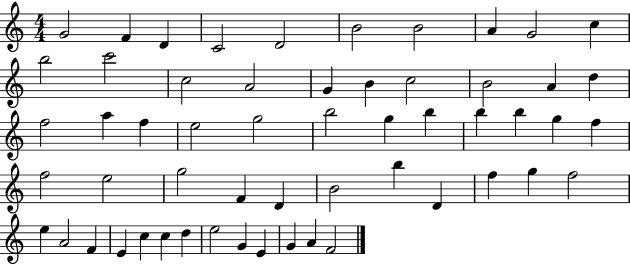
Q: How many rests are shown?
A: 0